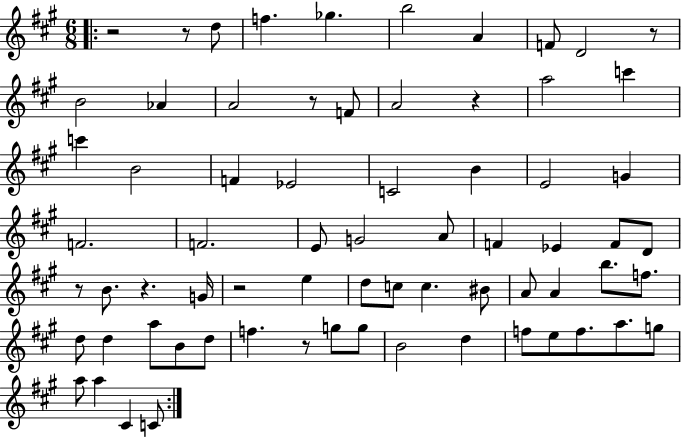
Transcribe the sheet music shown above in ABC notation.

X:1
T:
M:6/8
L:1/8
K:A
|: z4 z d | =f3 _g3 | b4 A2 | =F D4 z |
B4 _A2 | A4 z =F | A4 z2 | a4 =c'2 |
=c'2 B4 | =F2 _E4 | =C4 B2 | E4 =G2 |
=F6 | =F6 | E =G4 A | =F2 _E2 =F D |
z B3/2 z3 =G/2 | z4 e2 | d =c =c3 ^B | A A2 b3/2 =f3/2 |
d d2 a B d | =f3 z =g =g | B4 d2 | =f e =f3/2 a3/2 =g |
a a2 C2 =C :|